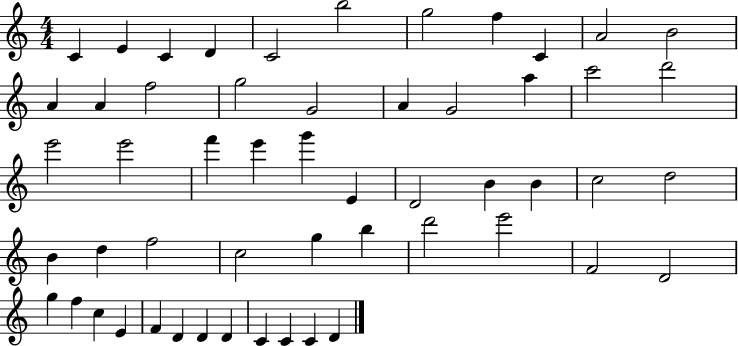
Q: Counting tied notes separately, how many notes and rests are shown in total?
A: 54